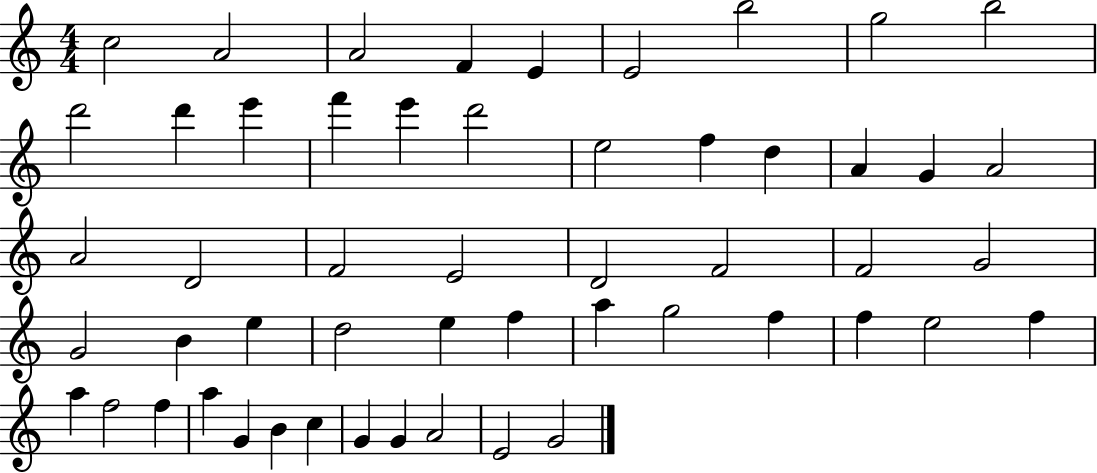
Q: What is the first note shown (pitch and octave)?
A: C5